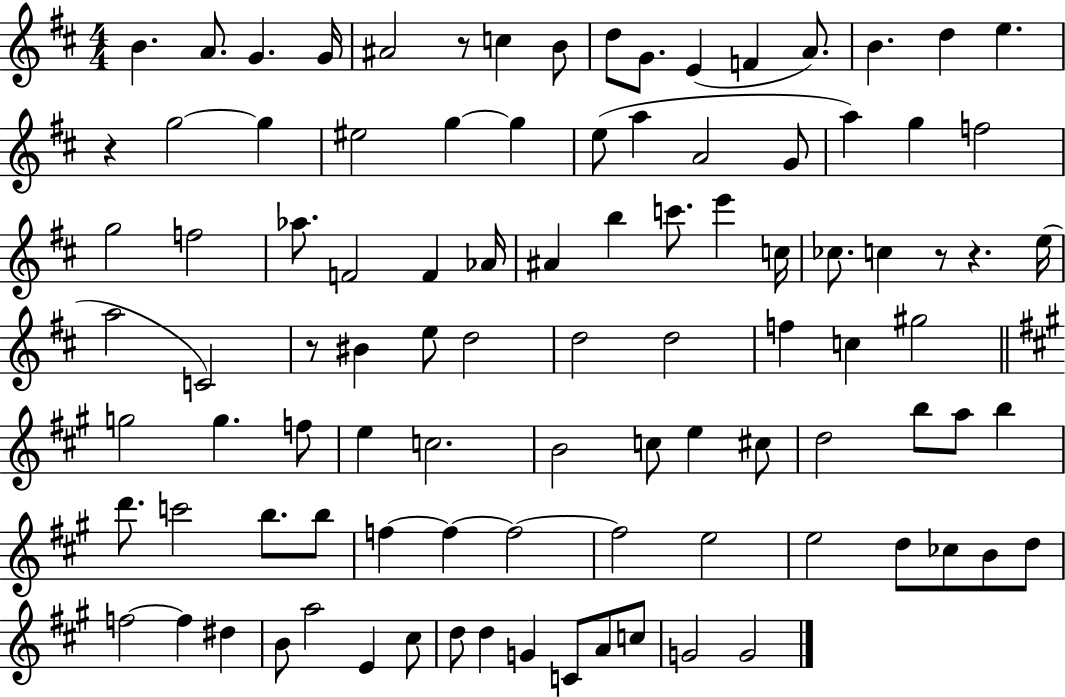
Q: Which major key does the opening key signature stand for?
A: D major